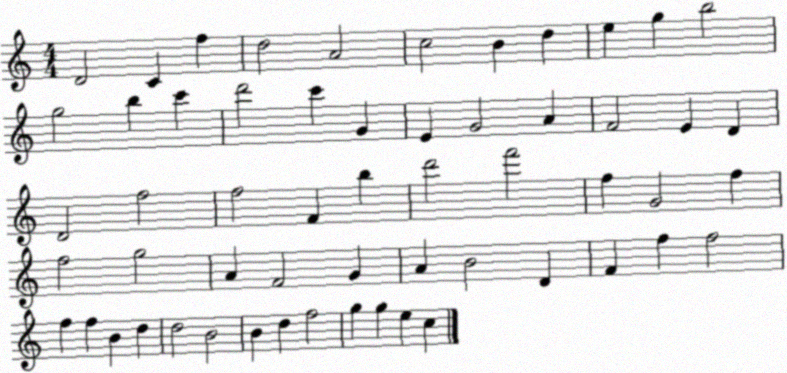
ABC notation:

X:1
T:
M:4/4
L:1/8
K:C
D4 C2 f2 | d4 A4 | c4 B2 d2 | e2 g2 b4 |
g4 b2 c'2 | d'4 c'2 G2 | E2 G4 A2 | F4 E2 D2 |
D4 f4 | f4 F2 b2 | d'4 f'4 | f2 G4 f2 |
f4 g4 | A2 F4 G2 | A2 B4 D2 | F2 f2 f4 |
f2 f2 B2 d2 | d4 B4 | B2 d2 f4 | g2 g2 e2 c2 |]